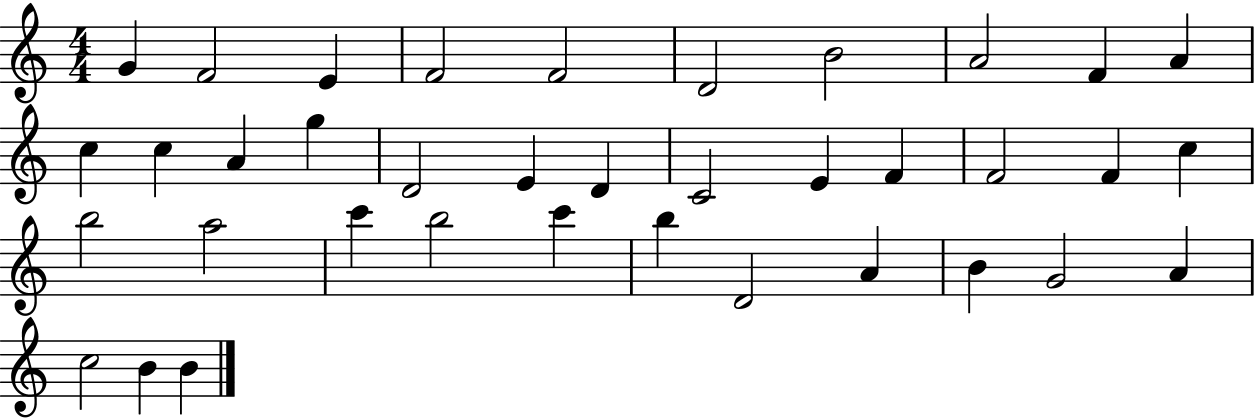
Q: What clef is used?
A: treble